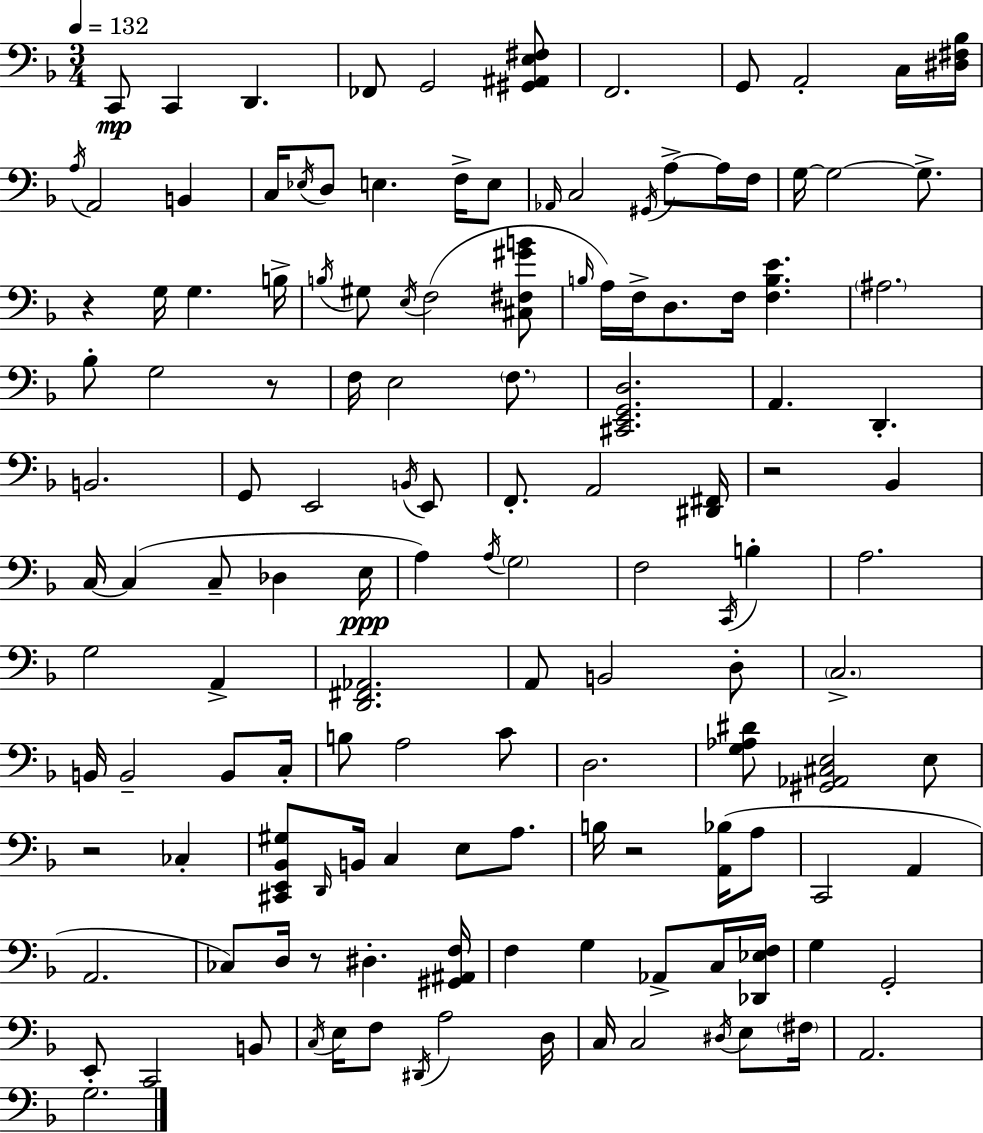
C2/e C2/q D2/q. Fb2/e G2/h [G#2,A#2,E3,F#3]/e F2/h. G2/e A2/h C3/s [D#3,F#3,Bb3]/s {A3/s} A2/h B2/q C3/s {Eb3/s} D3/e E3/q. F3/s E3/e {Ab2/s} C3/h {G#2/s} A3/e A3/s F3/s G3/s G3/h G3/e. R/q G3/s G3/q. B3/s {B3/s} G#3/e {E3/s} F3/h [C#3,F#3,G#4,B4]/e {B3/s} A3/s F3/s D3/e. F3/s [F3,B3,E4]/q. A#3/h. Bb3/e G3/h R/e F3/s E3/h F3/e. [C#2,E2,G2,D3]/h. A2/q. D2/q. B2/h. G2/e E2/h {B2/s} E2/e F2/e. A2/h [D#2,F#2]/s R/h Bb2/q C3/s C3/q C3/e Db3/q E3/s A3/q {A3/s} G3/h F3/h {C2/s} B3/q A3/h. G3/h A2/q [D2,F#2,Ab2]/h. A2/e B2/h D3/e C3/h. B2/s B2/h B2/e C3/s B3/e A3/h C4/e D3/h. [G3,Ab3,D#4]/e [G#2,Ab2,C#3,E3]/h E3/e R/h Cb3/q [C#2,E2,Bb2,G#3]/e {D2/s} B2/s C3/q E3/e A3/e. B3/s R/h [A2,Bb3]/s A3/e C2/h A2/q A2/h. Cb3/e D3/s R/e D#3/q. [G#2,A#2,F3]/s F3/q G3/q Ab2/e C3/s [Db2,Eb3,F3]/s G3/q G2/h E2/e C2/h B2/e {C3/s} E3/s F3/e {D#2/s} A3/h D3/s C3/s C3/h {D#3/s} E3/e F#3/s A2/h. G3/h.